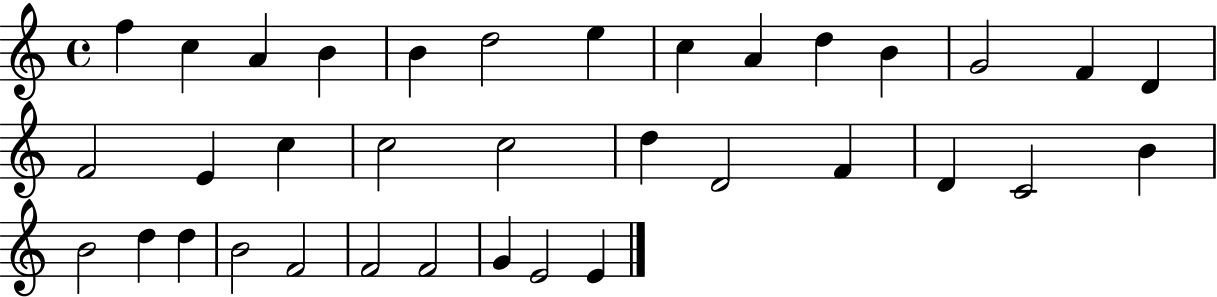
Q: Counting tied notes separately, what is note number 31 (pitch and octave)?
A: F4